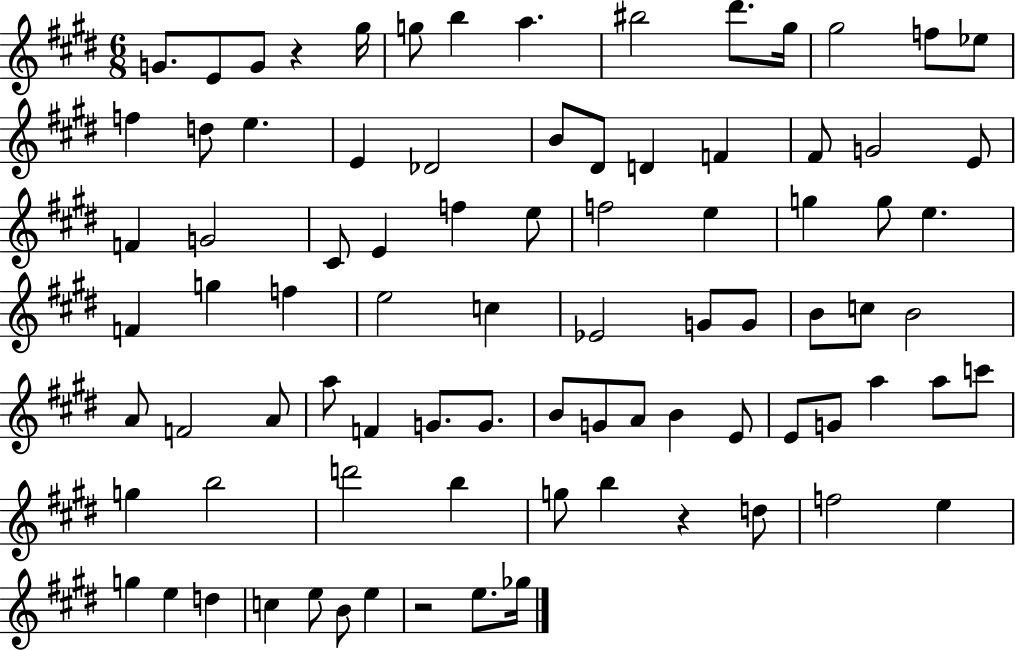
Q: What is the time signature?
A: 6/8